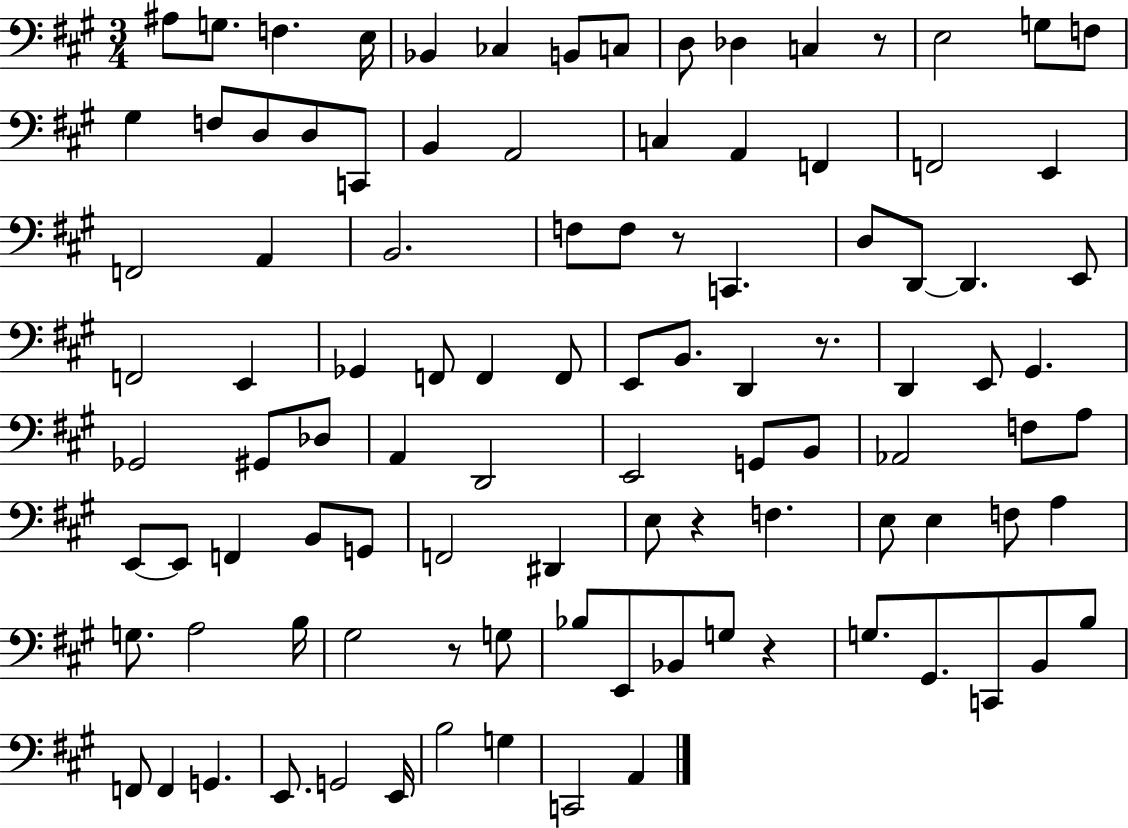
{
  \clef bass
  \numericTimeSignature
  \time 3/4
  \key a \major
  ais8 g8. f4. e16 | bes,4 ces4 b,8 c8 | d8 des4 c4 r8 | e2 g8 f8 | \break gis4 f8 d8 d8 c,8 | b,4 a,2 | c4 a,4 f,4 | f,2 e,4 | \break f,2 a,4 | b,2. | f8 f8 r8 c,4. | d8 d,8~ d,4. e,8 | \break f,2 e,4 | ges,4 f,8 f,4 f,8 | e,8 b,8. d,4 r8. | d,4 e,8 gis,4. | \break ges,2 gis,8 des8 | a,4 d,2 | e,2 g,8 b,8 | aes,2 f8 a8 | \break e,8~ e,8 f,4 b,8 g,8 | f,2 dis,4 | e8 r4 f4. | e8 e4 f8 a4 | \break g8. a2 b16 | gis2 r8 g8 | bes8 e,8 bes,8 g8 r4 | g8. gis,8. c,8 b,8 b8 | \break f,8 f,4 g,4. | e,8. g,2 e,16 | b2 g4 | c,2 a,4 | \break \bar "|."
}